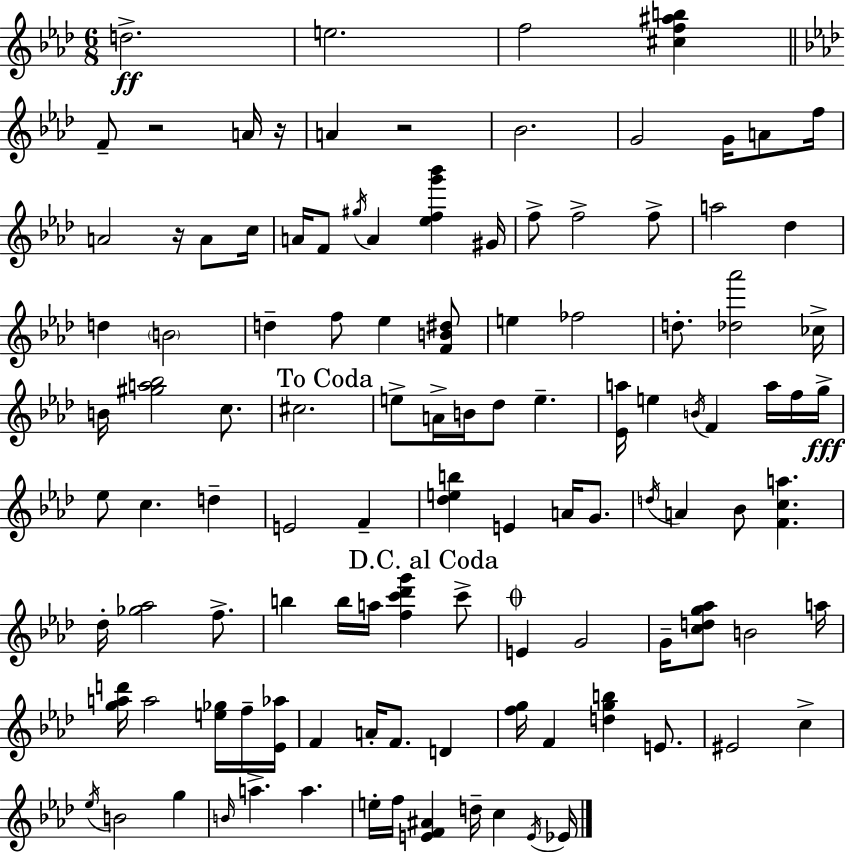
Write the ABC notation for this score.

X:1
T:
M:6/8
L:1/8
K:Ab
!ff!!accent!=d6 | =e6 | f4 [^cf^a=b]2 ||
K:Ab
!tenuto!F z4 =A/2 z/2 | =A2 z4 | B6 | G4 G/2 =A f/2 |
=A4 z/2 =A c/2 | =A/2 F {/^g/2} =A2 [ef=g'b']2 ^G/2 | !accent!f !accent!f4 !accent!f | =a4 d2 |
=d2 =B4 | !tenuto!=d2 f e2 [F=B^d] | =e2 _f4 | .=d3/2 [_da']4 !accent!_c/2 |
=B/2 [^g=a_b]4 c3/2 | ^c6 "^To Coda"| !accent!=e !accent!=A/2 =B/2 d !tenuto!=e3 | [E=a]/2 =e2 {/=B/2} F2 =a/2 f/2 !fff!!accent!g/2 |
e c3 !tenuto!=d2 | =E4 !tenuto!F2 | [d=e=b]2 =E2 =A/2 G3/2 | {/=d/2} =A2 B [Fc=a]3 |
.d/2 [_ga]4 !accent!f3/2 | =b2 =b/2 =a/2 [fc'd'g']2 !accent!c' "^D.C. al Coda"| !coda!=E2 G4 | !tenuto!G/2 [c=dga] =B4 =a/2 |
[g=a=d']/2 =a4 [=e_g]/2 !tenuto!f/2 [_E_a]/2 | F2 .=A/2 F3/2 =D2 | [fg]/2 F2 [=dg=b]2 =E3/2 | ^E4 !accent!c2 |
{/e/2} =B4 g2 | {=B/2} !accent!=a3 =a3 | .=e/2 f/2 [=EF^A]2 !tenuto!=d/2 c2 {/=E/2} _E/2 |]